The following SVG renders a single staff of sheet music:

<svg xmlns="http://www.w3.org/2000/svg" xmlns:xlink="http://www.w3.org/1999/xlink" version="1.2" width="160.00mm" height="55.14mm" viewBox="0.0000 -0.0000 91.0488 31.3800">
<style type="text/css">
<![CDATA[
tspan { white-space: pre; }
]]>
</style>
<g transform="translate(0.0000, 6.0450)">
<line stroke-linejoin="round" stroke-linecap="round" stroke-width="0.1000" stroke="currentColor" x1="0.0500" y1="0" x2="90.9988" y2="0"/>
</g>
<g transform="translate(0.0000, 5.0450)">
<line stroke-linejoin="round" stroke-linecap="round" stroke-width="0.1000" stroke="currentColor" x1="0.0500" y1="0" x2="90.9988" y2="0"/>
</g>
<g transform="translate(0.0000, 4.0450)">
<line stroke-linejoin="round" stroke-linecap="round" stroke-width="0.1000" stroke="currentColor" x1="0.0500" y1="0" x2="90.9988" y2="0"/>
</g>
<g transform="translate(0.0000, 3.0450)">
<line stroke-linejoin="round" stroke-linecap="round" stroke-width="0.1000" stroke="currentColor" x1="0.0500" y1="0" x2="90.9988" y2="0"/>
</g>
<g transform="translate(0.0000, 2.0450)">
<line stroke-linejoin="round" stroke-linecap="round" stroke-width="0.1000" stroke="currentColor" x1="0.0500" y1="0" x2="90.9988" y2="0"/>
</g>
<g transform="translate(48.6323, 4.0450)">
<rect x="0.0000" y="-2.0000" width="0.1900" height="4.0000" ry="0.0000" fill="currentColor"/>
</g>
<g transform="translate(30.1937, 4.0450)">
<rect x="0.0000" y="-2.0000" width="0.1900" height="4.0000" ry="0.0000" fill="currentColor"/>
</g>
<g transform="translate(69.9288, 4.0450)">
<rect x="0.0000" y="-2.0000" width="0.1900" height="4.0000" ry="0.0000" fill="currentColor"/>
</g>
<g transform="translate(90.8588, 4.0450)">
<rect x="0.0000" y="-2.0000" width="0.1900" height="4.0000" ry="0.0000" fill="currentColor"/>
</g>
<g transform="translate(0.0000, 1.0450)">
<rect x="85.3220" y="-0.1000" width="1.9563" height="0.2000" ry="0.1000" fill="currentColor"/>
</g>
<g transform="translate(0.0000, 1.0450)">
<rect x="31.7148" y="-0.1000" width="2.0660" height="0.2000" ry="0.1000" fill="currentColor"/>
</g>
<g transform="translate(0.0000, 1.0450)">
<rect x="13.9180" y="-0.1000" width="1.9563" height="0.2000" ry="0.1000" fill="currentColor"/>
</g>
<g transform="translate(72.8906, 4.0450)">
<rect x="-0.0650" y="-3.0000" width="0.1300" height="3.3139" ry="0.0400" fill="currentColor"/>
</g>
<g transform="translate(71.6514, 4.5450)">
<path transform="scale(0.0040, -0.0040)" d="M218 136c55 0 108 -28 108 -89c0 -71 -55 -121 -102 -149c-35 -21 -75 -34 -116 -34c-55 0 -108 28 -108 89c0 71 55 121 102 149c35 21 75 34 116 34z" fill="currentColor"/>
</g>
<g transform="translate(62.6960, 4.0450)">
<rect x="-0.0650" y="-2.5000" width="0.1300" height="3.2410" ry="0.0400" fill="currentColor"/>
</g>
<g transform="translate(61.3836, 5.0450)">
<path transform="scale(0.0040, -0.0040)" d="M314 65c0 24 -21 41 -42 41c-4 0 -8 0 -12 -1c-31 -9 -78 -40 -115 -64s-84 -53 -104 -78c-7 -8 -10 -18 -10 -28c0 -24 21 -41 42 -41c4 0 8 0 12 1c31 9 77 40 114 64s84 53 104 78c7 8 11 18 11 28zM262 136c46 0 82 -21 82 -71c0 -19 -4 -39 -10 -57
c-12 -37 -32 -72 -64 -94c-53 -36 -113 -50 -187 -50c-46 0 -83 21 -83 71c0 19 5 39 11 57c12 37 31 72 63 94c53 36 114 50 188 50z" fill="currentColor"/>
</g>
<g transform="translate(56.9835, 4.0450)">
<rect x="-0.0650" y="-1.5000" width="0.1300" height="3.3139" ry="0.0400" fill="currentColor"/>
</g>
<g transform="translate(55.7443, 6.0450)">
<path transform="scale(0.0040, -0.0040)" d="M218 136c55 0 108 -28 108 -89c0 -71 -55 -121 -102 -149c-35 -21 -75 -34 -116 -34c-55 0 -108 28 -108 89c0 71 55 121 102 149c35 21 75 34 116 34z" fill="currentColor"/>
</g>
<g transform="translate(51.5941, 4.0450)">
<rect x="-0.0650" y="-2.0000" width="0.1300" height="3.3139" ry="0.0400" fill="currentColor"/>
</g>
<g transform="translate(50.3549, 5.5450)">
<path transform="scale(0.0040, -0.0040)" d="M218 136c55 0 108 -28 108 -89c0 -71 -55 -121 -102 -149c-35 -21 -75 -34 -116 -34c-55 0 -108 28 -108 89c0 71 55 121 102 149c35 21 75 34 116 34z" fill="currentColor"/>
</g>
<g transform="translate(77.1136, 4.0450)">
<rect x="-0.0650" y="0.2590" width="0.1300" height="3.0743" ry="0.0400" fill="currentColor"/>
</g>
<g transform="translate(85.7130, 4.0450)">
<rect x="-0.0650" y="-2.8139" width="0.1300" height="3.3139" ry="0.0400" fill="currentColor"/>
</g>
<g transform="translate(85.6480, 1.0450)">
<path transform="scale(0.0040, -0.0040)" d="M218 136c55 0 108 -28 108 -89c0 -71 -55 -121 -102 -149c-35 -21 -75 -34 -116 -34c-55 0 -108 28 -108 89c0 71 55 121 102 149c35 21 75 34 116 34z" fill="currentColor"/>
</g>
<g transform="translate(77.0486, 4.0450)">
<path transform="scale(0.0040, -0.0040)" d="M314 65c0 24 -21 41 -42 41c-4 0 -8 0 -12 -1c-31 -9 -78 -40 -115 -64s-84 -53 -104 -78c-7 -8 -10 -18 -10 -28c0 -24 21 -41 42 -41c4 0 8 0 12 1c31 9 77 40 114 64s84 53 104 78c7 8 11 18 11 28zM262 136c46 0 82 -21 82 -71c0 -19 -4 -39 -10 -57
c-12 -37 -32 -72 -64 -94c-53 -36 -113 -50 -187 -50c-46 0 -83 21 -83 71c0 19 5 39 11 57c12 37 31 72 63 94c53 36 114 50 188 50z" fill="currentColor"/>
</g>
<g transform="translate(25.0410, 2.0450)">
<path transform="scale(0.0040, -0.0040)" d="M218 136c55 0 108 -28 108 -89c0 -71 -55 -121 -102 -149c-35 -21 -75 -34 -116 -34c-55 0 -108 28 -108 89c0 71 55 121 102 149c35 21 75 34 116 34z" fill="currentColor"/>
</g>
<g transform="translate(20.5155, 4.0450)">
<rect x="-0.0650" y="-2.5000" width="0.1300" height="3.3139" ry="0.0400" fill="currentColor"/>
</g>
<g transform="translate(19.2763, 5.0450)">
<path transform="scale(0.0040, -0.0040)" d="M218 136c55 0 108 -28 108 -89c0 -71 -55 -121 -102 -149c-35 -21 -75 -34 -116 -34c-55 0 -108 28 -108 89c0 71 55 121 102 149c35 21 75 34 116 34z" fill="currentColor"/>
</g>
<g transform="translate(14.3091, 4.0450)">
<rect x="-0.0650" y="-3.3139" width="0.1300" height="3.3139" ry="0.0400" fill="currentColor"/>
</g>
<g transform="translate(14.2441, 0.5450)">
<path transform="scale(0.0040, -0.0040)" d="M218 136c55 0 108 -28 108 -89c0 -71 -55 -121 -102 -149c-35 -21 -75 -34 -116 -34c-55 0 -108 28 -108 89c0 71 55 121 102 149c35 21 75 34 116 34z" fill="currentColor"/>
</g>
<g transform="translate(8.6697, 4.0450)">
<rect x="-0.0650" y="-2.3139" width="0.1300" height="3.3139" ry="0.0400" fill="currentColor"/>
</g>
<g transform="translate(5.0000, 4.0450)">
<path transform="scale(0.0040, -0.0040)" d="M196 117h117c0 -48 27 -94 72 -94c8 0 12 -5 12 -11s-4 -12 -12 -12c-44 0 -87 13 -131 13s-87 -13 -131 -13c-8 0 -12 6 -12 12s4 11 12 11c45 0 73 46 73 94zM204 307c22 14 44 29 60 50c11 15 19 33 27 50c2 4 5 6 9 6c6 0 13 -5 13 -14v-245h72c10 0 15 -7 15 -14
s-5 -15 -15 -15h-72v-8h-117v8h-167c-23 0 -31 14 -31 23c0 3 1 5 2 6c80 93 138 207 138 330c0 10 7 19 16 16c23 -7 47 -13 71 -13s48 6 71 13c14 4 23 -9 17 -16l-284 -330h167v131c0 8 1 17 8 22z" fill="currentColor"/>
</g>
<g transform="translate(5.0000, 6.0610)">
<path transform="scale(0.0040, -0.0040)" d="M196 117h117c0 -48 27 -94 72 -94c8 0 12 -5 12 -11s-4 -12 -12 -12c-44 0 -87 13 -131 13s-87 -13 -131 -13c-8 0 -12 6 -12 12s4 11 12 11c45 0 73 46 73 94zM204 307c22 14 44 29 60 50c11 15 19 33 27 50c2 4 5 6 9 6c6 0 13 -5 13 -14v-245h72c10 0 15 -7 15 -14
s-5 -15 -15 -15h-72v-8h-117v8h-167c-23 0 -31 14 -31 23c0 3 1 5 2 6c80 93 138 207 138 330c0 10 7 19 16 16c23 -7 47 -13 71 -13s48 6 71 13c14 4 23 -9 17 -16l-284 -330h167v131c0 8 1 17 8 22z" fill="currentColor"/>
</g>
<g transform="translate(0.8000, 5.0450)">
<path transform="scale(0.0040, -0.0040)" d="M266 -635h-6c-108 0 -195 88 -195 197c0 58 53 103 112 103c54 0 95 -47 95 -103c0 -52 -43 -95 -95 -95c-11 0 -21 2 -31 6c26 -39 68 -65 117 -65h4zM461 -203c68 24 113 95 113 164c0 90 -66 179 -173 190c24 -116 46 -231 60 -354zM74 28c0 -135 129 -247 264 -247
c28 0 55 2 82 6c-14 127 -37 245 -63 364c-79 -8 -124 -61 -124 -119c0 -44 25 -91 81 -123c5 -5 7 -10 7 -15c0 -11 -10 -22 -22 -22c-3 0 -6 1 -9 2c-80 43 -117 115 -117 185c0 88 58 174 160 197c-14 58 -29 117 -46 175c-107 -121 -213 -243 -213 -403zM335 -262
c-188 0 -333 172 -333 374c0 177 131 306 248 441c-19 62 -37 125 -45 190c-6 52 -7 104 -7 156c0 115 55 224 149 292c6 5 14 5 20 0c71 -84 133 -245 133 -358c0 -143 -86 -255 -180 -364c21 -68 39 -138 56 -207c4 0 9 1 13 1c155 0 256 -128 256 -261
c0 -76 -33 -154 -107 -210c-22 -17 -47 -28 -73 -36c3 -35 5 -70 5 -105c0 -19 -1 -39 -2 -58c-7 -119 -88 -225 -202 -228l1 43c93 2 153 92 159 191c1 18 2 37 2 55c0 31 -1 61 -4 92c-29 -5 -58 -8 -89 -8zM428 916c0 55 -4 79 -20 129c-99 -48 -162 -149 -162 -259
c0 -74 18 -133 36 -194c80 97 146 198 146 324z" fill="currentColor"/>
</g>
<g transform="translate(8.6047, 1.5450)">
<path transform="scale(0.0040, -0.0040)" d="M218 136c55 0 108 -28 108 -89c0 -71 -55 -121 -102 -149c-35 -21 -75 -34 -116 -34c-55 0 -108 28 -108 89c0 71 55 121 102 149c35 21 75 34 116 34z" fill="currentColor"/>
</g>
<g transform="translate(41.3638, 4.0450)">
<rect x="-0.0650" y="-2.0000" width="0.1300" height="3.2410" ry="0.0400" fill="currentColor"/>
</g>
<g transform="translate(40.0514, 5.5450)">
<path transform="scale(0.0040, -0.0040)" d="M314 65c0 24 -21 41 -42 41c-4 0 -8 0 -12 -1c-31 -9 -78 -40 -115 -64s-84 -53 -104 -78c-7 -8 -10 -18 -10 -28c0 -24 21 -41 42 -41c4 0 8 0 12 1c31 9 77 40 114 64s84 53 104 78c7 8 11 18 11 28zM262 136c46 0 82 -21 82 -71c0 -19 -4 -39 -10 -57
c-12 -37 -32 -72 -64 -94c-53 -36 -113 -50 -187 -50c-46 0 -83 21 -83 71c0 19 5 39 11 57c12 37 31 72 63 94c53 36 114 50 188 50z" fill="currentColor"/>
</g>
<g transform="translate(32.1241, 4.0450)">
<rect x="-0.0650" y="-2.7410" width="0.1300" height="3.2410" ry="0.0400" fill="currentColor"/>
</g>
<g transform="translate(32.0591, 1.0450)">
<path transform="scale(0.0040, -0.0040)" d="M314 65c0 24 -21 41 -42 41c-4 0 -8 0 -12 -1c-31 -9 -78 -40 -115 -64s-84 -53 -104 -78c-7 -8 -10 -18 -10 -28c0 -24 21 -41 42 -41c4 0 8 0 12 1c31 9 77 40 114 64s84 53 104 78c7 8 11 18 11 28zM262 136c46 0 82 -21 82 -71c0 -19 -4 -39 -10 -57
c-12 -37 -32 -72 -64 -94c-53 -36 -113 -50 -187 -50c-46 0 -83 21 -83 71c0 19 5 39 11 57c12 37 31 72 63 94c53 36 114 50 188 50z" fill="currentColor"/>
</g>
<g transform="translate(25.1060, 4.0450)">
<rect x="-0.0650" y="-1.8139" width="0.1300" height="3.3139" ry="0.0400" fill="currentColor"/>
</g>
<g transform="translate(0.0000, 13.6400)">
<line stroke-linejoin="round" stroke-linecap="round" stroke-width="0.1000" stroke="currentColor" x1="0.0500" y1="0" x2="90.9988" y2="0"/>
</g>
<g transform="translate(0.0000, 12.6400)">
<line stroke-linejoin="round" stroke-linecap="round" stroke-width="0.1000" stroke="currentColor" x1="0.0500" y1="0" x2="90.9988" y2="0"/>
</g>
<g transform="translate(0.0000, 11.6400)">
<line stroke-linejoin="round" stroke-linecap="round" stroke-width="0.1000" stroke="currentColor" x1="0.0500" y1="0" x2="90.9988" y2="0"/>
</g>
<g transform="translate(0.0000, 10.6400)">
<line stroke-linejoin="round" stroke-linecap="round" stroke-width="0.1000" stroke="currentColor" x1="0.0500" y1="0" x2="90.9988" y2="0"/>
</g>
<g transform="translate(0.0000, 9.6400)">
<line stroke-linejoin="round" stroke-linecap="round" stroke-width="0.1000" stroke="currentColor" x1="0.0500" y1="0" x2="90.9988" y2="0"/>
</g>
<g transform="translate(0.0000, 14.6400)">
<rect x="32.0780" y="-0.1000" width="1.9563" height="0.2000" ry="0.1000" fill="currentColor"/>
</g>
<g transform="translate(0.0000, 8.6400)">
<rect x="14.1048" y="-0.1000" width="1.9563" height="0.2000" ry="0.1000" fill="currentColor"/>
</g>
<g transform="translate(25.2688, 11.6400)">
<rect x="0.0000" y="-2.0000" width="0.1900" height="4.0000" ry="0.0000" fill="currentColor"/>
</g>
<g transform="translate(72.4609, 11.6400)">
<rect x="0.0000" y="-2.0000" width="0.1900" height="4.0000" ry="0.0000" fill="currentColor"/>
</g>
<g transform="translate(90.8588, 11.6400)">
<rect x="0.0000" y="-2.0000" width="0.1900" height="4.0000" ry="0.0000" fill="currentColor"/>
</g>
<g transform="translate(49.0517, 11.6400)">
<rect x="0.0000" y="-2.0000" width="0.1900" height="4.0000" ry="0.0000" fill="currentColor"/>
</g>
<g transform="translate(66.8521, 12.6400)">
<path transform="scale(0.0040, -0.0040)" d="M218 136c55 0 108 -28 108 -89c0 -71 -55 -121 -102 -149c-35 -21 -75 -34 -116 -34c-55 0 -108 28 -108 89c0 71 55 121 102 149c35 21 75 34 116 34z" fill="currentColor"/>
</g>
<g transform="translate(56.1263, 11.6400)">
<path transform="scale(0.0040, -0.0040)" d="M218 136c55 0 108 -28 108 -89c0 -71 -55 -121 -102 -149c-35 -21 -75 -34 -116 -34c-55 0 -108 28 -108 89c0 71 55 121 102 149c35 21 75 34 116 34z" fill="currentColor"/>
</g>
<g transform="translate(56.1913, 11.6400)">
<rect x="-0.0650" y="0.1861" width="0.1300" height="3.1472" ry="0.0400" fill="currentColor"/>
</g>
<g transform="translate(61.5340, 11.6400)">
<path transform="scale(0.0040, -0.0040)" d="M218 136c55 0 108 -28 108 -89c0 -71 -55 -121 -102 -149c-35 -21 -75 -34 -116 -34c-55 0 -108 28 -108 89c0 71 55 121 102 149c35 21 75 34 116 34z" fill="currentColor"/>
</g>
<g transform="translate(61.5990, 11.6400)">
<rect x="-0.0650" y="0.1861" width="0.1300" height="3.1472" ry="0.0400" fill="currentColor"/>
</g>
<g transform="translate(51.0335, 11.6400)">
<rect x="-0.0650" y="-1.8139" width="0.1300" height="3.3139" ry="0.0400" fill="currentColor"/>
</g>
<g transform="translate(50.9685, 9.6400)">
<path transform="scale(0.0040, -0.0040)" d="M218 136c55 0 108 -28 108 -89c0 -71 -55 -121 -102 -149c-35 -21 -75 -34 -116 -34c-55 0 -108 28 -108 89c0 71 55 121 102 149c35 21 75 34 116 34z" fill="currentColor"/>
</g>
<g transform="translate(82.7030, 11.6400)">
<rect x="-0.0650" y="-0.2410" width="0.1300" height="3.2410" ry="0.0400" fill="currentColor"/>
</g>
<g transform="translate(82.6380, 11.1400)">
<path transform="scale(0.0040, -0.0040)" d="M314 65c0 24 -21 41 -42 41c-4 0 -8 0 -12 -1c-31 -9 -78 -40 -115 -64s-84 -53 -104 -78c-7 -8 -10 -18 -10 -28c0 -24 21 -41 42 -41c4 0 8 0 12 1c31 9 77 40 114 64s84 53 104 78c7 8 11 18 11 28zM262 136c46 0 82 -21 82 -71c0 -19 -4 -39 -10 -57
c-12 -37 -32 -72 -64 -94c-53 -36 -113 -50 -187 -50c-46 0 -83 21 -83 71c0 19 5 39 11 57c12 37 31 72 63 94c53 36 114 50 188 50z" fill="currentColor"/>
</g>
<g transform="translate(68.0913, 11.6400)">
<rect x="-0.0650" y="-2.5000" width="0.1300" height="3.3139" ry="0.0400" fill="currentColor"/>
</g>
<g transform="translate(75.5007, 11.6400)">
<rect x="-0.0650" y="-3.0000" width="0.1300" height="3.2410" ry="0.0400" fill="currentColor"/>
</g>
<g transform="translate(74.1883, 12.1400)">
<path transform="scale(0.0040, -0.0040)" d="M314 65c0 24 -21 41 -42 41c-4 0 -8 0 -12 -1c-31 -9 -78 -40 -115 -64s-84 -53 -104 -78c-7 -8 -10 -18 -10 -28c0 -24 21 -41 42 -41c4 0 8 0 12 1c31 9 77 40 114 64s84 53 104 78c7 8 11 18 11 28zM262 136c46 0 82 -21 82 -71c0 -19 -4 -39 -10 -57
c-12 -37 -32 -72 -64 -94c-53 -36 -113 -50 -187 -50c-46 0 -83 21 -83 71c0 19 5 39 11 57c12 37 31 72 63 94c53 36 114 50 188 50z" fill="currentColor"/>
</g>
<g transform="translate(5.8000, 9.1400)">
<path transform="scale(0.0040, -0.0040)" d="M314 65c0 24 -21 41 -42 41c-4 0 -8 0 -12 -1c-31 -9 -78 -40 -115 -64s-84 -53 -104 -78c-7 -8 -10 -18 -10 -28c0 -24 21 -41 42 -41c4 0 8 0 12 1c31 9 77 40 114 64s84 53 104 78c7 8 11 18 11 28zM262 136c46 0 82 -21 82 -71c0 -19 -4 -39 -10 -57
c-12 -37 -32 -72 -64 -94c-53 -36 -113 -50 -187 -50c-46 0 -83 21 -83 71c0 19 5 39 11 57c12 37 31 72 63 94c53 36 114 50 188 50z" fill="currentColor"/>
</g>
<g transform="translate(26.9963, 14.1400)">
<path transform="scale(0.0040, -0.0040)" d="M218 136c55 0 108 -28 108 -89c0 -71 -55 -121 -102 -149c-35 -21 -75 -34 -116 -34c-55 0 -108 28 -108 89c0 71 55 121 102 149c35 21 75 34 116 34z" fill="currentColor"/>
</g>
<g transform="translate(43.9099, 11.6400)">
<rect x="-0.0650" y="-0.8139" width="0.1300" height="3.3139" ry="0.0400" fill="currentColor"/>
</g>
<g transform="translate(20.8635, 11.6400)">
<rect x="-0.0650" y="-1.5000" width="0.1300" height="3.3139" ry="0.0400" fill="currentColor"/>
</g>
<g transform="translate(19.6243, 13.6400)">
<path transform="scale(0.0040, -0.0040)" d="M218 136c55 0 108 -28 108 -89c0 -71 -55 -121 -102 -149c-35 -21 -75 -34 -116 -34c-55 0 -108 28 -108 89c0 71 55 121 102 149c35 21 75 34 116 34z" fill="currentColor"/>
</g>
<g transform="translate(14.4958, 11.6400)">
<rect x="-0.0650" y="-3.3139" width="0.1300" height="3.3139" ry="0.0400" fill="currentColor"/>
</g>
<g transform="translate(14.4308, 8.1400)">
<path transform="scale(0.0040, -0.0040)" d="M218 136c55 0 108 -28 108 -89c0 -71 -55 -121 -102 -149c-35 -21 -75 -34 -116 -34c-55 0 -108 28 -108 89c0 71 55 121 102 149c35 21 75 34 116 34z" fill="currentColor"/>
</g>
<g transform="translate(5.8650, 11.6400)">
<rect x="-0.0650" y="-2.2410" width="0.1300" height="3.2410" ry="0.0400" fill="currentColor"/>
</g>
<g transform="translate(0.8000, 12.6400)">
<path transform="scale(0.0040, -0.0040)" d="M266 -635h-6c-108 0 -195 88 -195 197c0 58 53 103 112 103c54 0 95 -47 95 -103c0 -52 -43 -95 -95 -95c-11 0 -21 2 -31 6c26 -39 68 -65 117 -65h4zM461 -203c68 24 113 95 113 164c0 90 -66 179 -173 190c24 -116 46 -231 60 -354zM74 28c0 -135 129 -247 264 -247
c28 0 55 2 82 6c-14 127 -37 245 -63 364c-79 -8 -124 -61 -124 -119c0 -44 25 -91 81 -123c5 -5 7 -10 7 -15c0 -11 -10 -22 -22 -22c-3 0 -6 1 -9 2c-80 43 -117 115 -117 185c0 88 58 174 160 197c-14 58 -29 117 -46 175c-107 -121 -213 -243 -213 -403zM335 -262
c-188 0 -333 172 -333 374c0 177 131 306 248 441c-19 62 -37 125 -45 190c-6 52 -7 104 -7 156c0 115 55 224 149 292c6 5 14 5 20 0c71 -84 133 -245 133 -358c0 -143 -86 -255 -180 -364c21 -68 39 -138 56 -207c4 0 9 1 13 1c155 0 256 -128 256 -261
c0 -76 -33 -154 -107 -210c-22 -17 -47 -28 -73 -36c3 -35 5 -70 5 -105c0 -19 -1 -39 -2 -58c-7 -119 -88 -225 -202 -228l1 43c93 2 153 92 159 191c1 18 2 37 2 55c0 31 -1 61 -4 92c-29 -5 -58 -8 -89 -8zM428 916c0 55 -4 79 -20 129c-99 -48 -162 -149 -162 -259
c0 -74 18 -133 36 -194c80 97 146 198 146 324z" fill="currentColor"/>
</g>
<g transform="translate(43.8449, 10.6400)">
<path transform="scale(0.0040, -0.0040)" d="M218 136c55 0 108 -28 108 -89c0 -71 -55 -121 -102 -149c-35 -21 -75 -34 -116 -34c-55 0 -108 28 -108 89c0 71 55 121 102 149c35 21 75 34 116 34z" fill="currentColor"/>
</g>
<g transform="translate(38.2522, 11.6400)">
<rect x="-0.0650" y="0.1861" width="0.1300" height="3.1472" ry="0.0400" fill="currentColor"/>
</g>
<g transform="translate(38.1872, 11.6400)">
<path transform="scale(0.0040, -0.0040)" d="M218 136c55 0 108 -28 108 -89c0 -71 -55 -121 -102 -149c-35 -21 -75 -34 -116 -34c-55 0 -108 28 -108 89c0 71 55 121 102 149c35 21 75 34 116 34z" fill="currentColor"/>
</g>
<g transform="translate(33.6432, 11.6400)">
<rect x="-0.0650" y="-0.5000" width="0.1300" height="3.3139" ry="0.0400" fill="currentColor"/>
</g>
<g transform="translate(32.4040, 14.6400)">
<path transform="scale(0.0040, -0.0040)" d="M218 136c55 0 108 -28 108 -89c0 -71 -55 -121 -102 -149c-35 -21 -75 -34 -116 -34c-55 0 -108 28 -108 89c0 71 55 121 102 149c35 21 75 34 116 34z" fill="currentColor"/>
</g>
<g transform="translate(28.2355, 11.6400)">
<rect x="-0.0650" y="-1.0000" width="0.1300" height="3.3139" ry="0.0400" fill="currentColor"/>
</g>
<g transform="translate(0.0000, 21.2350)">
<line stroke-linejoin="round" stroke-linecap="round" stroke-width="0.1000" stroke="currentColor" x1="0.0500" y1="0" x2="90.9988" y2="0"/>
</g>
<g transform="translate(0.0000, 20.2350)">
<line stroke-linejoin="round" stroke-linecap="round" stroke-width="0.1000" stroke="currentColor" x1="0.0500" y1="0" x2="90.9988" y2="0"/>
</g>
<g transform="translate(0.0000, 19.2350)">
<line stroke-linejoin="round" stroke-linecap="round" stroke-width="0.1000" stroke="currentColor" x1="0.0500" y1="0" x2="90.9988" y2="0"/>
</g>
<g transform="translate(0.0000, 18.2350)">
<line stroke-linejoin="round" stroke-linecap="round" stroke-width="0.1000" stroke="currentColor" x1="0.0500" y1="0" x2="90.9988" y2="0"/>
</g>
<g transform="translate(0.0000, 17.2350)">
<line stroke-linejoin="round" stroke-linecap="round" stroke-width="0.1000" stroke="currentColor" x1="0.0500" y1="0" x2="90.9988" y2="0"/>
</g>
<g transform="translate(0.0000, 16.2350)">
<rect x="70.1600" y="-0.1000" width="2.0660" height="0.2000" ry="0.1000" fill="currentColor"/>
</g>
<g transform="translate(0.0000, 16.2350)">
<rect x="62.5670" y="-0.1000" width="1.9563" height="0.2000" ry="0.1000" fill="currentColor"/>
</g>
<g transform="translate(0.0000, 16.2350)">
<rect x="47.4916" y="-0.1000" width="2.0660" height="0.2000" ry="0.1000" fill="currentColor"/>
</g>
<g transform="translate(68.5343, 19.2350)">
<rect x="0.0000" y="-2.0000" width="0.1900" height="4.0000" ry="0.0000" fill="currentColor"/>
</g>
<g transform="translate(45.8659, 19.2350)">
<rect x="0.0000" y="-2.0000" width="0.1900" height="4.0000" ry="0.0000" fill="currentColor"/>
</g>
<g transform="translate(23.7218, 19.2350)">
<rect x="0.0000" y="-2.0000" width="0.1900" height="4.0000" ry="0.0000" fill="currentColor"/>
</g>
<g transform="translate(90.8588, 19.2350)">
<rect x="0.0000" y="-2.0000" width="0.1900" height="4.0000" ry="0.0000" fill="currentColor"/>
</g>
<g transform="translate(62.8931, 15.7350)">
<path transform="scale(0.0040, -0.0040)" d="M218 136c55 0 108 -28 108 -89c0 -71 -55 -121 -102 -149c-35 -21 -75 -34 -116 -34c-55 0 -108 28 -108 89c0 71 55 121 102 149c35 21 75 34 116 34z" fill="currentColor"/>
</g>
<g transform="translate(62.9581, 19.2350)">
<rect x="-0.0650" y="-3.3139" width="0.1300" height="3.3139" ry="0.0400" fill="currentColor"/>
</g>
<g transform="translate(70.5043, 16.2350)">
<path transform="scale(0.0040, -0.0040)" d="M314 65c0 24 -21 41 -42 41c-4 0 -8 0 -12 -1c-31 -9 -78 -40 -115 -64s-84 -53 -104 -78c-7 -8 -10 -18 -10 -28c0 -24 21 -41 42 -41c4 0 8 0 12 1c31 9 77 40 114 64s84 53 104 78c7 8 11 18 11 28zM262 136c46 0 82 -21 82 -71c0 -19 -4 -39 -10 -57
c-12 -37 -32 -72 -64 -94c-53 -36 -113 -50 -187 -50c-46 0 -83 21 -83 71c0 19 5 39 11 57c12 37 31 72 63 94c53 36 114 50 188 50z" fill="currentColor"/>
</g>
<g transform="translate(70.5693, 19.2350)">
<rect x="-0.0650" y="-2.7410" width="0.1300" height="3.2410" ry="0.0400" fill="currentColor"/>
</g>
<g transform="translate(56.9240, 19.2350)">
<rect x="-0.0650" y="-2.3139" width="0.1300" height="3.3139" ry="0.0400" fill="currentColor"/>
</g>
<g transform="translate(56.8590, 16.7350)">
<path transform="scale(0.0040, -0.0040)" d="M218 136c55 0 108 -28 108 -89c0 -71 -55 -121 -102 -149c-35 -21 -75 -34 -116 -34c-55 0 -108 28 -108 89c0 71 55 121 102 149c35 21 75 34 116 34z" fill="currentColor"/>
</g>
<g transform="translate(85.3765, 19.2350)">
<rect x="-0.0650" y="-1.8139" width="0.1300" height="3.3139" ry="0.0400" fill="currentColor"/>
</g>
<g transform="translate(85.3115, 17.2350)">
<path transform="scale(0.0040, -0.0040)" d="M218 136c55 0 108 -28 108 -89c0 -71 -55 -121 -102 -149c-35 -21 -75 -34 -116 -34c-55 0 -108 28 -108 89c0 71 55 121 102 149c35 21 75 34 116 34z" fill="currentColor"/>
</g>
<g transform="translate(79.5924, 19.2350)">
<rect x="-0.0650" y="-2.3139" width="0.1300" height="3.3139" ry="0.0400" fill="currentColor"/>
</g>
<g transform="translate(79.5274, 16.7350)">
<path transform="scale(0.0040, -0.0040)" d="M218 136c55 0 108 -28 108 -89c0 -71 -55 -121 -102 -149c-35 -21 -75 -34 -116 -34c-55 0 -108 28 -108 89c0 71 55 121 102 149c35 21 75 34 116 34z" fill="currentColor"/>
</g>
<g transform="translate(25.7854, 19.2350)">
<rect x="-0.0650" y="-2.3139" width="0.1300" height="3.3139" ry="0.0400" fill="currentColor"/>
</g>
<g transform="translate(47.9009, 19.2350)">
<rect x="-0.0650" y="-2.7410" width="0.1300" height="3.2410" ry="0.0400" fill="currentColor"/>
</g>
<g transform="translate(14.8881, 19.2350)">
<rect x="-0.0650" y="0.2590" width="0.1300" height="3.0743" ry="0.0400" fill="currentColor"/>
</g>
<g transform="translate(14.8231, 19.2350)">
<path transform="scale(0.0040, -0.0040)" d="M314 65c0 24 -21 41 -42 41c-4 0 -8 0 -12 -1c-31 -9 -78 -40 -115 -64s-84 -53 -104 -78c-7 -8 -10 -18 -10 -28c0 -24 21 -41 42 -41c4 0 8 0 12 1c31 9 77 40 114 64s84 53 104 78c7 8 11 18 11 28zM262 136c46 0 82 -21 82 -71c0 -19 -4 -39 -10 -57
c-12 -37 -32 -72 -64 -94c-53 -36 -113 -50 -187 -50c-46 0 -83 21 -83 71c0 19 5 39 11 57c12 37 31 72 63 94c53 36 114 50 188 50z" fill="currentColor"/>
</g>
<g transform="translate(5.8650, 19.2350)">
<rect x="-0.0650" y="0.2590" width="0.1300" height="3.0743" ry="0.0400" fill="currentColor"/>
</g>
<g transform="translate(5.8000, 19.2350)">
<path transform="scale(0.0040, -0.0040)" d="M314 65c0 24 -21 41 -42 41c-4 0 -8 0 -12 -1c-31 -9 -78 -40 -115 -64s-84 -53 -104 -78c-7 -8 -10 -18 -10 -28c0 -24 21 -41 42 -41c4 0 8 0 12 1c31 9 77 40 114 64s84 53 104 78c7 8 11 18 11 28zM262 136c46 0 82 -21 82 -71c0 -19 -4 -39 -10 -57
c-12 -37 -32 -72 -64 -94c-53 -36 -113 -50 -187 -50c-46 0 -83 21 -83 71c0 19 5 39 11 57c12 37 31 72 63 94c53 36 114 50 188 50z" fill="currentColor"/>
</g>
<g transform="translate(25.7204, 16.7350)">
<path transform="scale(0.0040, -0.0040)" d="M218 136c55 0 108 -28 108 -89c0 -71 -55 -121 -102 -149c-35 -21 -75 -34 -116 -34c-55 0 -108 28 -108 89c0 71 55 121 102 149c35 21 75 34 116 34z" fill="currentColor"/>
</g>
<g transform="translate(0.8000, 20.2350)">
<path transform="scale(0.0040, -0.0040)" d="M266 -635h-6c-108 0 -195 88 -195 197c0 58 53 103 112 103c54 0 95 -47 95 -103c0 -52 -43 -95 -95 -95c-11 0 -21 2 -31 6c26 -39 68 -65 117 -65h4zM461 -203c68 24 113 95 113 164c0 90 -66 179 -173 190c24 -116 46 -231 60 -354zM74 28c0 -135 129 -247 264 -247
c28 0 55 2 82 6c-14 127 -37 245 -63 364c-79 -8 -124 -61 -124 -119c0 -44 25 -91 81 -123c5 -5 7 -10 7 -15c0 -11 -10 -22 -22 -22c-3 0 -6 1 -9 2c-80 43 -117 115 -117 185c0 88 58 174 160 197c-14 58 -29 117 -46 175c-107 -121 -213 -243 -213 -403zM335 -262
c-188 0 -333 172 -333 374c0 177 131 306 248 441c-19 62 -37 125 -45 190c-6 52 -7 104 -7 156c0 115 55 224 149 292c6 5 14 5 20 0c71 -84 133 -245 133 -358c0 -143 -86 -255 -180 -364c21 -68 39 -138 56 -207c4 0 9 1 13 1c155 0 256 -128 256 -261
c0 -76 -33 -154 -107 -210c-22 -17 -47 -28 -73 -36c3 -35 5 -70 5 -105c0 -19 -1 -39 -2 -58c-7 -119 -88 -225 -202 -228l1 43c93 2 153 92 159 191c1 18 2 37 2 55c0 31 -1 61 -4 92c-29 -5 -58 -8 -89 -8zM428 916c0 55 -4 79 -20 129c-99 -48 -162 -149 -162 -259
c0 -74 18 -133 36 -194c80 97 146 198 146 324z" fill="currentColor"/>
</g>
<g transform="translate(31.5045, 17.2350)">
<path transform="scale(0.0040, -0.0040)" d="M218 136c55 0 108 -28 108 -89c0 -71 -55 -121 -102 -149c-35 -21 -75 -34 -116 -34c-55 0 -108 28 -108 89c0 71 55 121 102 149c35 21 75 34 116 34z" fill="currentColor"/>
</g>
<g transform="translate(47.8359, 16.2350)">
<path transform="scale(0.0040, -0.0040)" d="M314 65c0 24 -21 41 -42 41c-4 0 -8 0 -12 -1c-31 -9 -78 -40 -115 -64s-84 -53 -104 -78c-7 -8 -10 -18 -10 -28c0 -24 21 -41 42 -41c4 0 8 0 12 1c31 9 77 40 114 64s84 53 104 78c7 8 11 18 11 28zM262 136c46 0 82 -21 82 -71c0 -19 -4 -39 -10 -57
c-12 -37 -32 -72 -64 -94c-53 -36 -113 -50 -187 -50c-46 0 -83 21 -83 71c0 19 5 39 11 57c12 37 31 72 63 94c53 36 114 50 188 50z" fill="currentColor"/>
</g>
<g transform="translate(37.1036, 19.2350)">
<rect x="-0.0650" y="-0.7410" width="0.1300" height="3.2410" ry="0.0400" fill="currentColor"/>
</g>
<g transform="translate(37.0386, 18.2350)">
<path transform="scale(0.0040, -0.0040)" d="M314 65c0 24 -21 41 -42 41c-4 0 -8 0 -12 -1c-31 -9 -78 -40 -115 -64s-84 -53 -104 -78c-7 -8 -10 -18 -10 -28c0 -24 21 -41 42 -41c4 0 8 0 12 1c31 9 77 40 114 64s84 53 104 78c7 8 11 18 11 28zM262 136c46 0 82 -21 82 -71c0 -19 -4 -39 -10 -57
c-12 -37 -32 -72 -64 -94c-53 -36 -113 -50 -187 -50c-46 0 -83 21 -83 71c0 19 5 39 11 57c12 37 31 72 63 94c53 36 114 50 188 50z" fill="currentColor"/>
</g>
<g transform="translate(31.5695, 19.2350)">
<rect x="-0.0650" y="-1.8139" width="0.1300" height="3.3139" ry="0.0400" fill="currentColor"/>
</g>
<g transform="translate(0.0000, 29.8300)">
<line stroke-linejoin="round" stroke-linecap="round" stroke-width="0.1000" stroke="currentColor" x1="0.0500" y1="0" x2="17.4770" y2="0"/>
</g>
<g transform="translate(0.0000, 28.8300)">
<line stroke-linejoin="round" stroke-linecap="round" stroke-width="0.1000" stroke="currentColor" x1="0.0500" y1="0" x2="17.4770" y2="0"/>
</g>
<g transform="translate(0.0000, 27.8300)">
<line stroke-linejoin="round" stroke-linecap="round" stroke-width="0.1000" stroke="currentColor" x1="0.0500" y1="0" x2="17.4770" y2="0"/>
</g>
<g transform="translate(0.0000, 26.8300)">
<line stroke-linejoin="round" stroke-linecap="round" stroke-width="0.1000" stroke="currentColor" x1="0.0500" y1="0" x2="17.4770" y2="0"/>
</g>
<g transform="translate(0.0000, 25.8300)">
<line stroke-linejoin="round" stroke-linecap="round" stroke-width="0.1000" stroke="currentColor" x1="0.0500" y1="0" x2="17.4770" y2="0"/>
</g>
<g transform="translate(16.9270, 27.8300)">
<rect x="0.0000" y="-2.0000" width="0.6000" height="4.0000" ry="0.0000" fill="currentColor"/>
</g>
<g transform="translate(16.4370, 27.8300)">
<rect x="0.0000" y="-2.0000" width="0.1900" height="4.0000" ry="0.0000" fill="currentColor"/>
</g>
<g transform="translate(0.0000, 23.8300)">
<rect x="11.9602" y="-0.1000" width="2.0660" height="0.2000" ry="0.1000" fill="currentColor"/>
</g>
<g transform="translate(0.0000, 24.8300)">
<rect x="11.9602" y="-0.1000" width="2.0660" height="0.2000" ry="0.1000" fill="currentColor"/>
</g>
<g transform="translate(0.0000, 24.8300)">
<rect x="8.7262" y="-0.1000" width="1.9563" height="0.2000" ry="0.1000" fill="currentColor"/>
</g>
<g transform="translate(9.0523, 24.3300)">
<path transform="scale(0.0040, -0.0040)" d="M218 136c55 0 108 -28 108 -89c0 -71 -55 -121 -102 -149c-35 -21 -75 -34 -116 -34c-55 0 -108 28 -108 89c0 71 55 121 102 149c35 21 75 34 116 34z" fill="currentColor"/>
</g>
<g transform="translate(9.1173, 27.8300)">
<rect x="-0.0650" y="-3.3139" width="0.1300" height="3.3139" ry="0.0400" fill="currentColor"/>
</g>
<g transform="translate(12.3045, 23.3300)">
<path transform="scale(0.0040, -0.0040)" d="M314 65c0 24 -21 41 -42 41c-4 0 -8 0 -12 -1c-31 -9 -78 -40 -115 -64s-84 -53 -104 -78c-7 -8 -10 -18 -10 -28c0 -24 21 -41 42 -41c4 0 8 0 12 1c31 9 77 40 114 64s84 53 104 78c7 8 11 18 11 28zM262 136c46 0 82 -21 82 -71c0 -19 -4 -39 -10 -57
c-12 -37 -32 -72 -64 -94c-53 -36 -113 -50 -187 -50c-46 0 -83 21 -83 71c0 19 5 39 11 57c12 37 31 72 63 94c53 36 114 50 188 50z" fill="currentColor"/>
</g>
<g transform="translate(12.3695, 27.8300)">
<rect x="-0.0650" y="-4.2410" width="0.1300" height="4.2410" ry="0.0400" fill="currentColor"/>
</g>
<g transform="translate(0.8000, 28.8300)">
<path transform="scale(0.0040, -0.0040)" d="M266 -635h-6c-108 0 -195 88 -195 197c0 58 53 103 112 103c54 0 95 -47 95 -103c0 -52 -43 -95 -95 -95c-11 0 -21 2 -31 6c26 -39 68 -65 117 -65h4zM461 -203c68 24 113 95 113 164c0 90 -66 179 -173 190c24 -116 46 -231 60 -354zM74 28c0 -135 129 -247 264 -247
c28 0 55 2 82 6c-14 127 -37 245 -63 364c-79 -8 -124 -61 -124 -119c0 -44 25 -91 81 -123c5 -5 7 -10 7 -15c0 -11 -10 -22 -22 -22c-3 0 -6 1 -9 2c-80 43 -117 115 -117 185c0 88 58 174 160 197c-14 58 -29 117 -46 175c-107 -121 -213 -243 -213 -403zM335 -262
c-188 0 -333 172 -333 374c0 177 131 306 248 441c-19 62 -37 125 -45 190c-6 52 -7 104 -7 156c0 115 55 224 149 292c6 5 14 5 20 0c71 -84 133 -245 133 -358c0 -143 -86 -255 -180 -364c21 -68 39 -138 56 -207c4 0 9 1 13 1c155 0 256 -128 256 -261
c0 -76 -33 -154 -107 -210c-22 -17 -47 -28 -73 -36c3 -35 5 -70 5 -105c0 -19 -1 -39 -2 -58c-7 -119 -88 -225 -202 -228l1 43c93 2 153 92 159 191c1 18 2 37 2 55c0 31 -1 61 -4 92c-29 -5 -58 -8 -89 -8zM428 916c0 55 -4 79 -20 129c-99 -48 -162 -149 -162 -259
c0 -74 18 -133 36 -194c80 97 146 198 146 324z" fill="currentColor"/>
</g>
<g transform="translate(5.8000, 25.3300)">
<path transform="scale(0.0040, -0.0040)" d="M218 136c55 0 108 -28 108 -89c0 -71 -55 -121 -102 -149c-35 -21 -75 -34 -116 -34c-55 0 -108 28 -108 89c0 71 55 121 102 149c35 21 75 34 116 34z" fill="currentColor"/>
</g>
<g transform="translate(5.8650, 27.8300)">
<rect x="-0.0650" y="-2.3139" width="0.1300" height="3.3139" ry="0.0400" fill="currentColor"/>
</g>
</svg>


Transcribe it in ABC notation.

X:1
T:
M:4/4
L:1/8
K:C
g2 b2 G2 f2 | a4 F4 | F2 E2 G4 | A2 B4 a2 |
g4 b2 E2 | D2 C2 B2 d2 | f2 B2 B2 G2 | A4 c4 |
B4 B4 | g2 f2 d4 | a4 g2 b2 | a4 g2 f2 |
g2 b2 d'4 |]